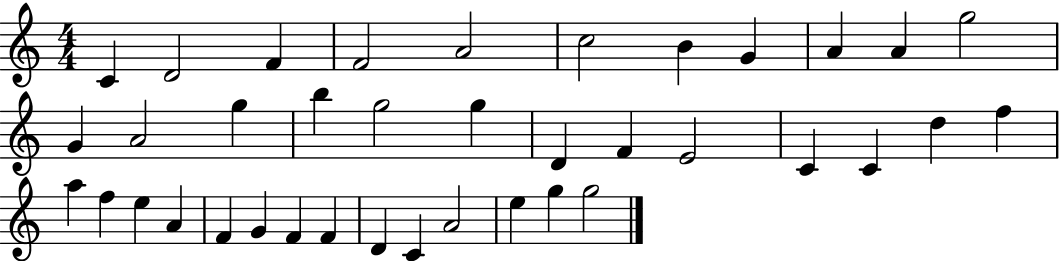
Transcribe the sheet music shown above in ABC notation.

X:1
T:
M:4/4
L:1/8
K:C
C2 D4 F2 | F4 A4 | c4 B2 G2 | A2 A2 g4 |
G2 A4 g2 | b2 g4 g2 | D2 F2 E4 | C2 C2 d2 f2 |
a2 f2 e2 A2 | F2 G2 F2 F2 | D2 C2 A4 | e2 g2 g4 |]